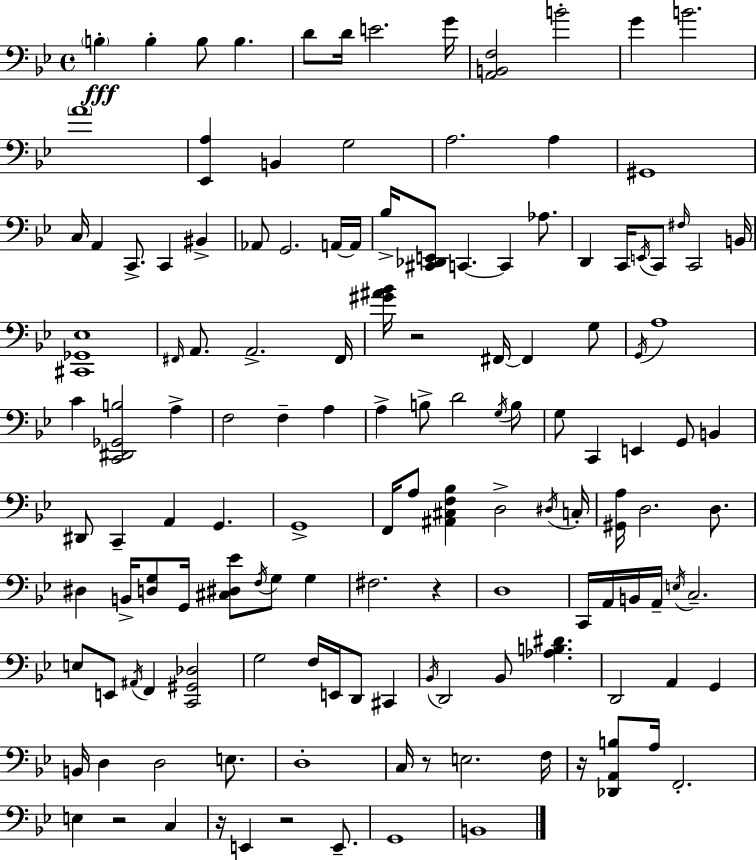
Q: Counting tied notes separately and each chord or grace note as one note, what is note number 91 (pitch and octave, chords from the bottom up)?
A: D3